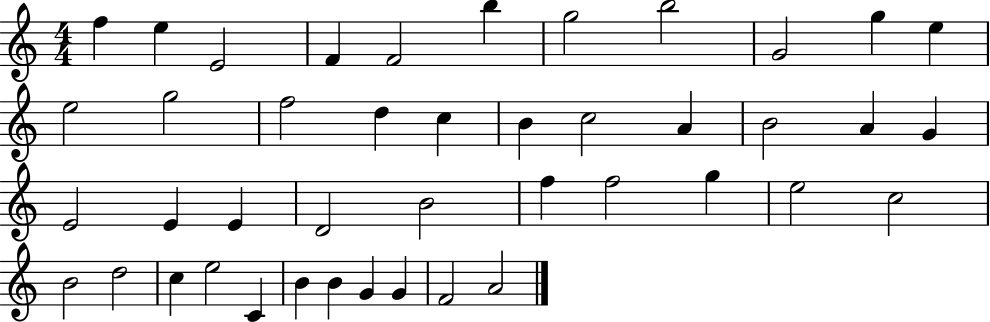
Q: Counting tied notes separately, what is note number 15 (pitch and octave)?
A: D5